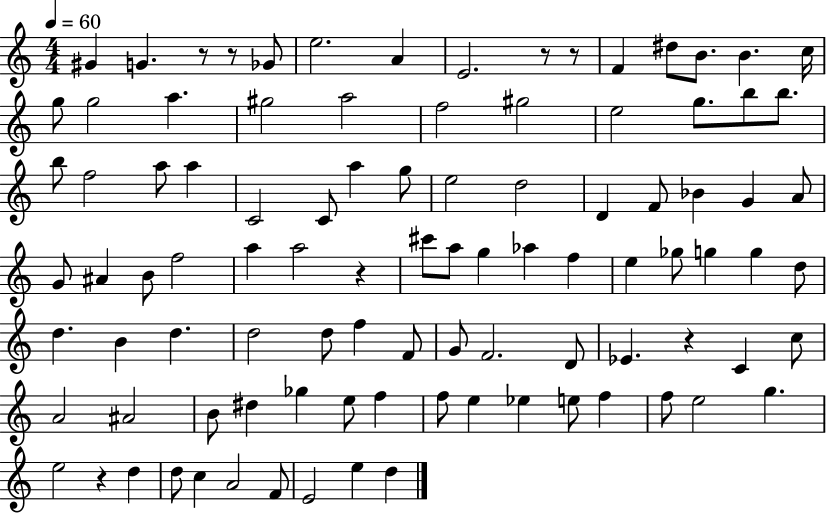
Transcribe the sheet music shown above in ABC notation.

X:1
T:
M:4/4
L:1/8
Q:1/4=60
K:C
^G2 =G3 z z _G | e6 A2 | E6 z z | F2 ^d B3/2 B3 c/2 |
g g4 a3 | ^g4 a4 | f4 ^g4 | e4 g3/2 b b3/2 |
b f4 a a2 | C4 C a2 g | e4 d4 | D2 F _B2 G2 A |
G ^A2 B f4 | a2 a4 z2 | ^c' a g2 _a2 f2 | e2 _g =g2 =g2 d |
d3 B2 d3 | d4 d f2 F | G F6 D | _E3 z2 C2 c |
A4 ^A4 | B ^d2 _g2 e f2 | f e2 _e2 =e f2 | f e4 g3 |
e4 z2 d2 | d c2 A4 F | E4 e2 d2 |]